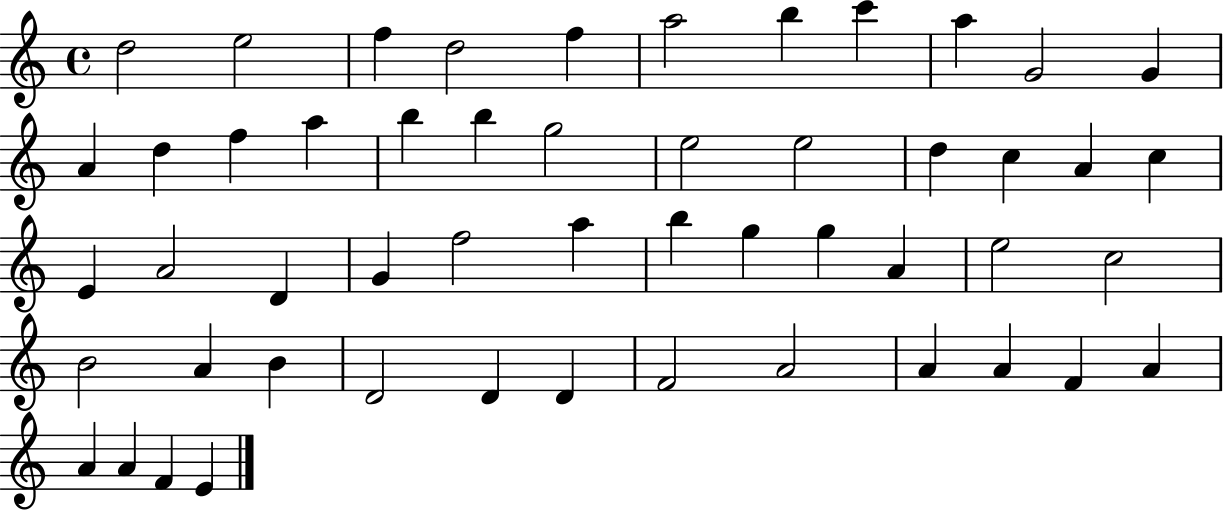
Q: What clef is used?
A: treble